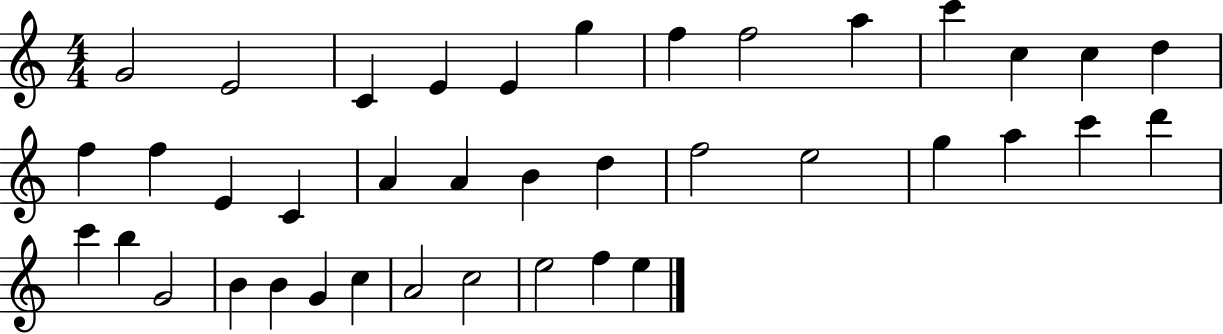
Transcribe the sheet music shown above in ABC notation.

X:1
T:
M:4/4
L:1/8
K:C
G4 E4 | C2 E2 E2 g2 | f2 f4 a2 | c'2 c2 c2 d2 |
f2 f2 E2 C2 | A2 A2 B2 d2 | f4 e4 | g2 a2 c'2 d'2 |
c'2 b2 G4 | B2 B2 G2 c2 | A4 c4 | e4 f2 e2 |]